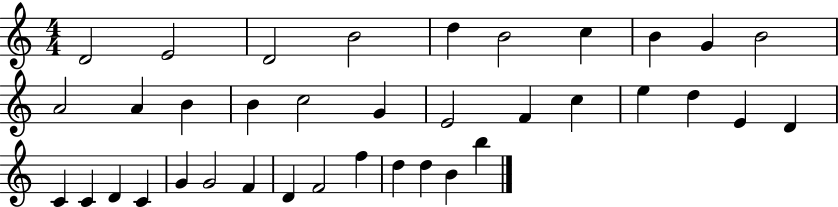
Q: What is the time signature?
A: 4/4